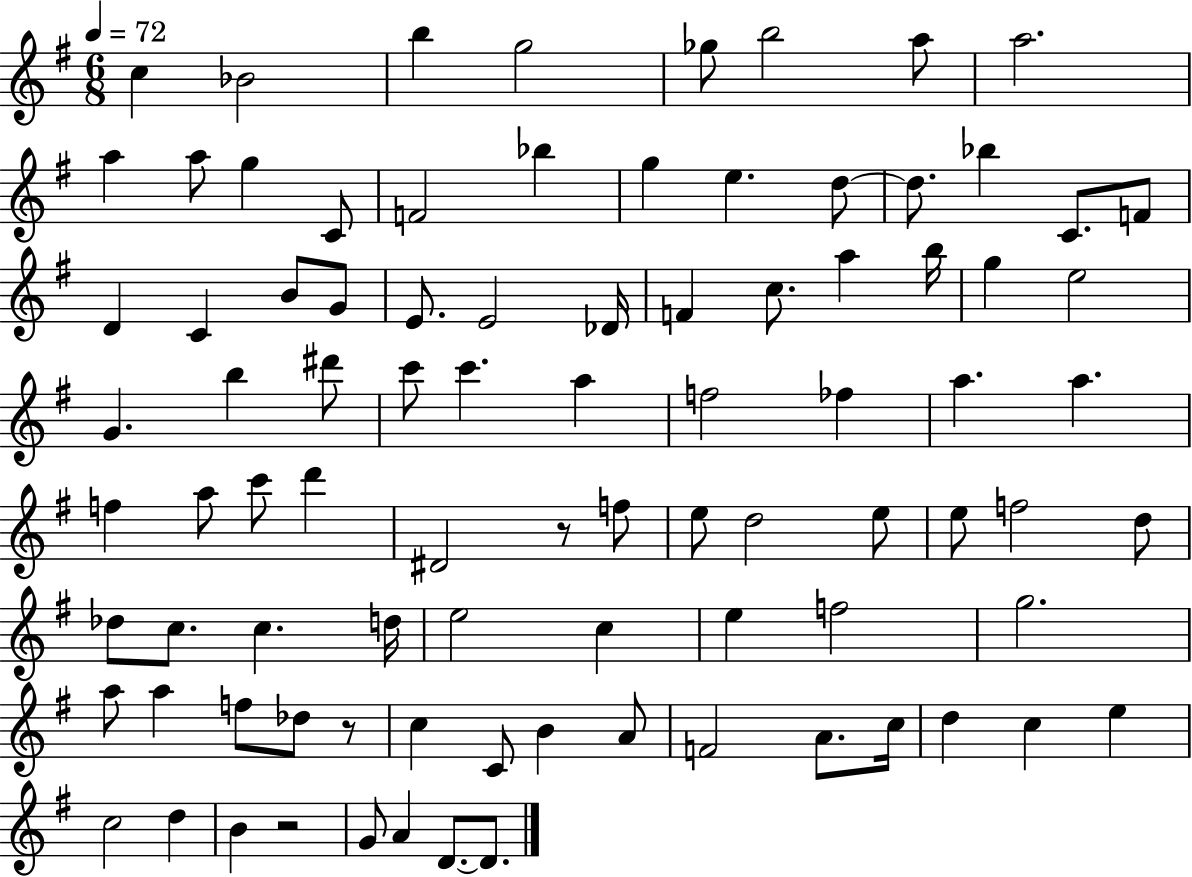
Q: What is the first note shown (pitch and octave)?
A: C5